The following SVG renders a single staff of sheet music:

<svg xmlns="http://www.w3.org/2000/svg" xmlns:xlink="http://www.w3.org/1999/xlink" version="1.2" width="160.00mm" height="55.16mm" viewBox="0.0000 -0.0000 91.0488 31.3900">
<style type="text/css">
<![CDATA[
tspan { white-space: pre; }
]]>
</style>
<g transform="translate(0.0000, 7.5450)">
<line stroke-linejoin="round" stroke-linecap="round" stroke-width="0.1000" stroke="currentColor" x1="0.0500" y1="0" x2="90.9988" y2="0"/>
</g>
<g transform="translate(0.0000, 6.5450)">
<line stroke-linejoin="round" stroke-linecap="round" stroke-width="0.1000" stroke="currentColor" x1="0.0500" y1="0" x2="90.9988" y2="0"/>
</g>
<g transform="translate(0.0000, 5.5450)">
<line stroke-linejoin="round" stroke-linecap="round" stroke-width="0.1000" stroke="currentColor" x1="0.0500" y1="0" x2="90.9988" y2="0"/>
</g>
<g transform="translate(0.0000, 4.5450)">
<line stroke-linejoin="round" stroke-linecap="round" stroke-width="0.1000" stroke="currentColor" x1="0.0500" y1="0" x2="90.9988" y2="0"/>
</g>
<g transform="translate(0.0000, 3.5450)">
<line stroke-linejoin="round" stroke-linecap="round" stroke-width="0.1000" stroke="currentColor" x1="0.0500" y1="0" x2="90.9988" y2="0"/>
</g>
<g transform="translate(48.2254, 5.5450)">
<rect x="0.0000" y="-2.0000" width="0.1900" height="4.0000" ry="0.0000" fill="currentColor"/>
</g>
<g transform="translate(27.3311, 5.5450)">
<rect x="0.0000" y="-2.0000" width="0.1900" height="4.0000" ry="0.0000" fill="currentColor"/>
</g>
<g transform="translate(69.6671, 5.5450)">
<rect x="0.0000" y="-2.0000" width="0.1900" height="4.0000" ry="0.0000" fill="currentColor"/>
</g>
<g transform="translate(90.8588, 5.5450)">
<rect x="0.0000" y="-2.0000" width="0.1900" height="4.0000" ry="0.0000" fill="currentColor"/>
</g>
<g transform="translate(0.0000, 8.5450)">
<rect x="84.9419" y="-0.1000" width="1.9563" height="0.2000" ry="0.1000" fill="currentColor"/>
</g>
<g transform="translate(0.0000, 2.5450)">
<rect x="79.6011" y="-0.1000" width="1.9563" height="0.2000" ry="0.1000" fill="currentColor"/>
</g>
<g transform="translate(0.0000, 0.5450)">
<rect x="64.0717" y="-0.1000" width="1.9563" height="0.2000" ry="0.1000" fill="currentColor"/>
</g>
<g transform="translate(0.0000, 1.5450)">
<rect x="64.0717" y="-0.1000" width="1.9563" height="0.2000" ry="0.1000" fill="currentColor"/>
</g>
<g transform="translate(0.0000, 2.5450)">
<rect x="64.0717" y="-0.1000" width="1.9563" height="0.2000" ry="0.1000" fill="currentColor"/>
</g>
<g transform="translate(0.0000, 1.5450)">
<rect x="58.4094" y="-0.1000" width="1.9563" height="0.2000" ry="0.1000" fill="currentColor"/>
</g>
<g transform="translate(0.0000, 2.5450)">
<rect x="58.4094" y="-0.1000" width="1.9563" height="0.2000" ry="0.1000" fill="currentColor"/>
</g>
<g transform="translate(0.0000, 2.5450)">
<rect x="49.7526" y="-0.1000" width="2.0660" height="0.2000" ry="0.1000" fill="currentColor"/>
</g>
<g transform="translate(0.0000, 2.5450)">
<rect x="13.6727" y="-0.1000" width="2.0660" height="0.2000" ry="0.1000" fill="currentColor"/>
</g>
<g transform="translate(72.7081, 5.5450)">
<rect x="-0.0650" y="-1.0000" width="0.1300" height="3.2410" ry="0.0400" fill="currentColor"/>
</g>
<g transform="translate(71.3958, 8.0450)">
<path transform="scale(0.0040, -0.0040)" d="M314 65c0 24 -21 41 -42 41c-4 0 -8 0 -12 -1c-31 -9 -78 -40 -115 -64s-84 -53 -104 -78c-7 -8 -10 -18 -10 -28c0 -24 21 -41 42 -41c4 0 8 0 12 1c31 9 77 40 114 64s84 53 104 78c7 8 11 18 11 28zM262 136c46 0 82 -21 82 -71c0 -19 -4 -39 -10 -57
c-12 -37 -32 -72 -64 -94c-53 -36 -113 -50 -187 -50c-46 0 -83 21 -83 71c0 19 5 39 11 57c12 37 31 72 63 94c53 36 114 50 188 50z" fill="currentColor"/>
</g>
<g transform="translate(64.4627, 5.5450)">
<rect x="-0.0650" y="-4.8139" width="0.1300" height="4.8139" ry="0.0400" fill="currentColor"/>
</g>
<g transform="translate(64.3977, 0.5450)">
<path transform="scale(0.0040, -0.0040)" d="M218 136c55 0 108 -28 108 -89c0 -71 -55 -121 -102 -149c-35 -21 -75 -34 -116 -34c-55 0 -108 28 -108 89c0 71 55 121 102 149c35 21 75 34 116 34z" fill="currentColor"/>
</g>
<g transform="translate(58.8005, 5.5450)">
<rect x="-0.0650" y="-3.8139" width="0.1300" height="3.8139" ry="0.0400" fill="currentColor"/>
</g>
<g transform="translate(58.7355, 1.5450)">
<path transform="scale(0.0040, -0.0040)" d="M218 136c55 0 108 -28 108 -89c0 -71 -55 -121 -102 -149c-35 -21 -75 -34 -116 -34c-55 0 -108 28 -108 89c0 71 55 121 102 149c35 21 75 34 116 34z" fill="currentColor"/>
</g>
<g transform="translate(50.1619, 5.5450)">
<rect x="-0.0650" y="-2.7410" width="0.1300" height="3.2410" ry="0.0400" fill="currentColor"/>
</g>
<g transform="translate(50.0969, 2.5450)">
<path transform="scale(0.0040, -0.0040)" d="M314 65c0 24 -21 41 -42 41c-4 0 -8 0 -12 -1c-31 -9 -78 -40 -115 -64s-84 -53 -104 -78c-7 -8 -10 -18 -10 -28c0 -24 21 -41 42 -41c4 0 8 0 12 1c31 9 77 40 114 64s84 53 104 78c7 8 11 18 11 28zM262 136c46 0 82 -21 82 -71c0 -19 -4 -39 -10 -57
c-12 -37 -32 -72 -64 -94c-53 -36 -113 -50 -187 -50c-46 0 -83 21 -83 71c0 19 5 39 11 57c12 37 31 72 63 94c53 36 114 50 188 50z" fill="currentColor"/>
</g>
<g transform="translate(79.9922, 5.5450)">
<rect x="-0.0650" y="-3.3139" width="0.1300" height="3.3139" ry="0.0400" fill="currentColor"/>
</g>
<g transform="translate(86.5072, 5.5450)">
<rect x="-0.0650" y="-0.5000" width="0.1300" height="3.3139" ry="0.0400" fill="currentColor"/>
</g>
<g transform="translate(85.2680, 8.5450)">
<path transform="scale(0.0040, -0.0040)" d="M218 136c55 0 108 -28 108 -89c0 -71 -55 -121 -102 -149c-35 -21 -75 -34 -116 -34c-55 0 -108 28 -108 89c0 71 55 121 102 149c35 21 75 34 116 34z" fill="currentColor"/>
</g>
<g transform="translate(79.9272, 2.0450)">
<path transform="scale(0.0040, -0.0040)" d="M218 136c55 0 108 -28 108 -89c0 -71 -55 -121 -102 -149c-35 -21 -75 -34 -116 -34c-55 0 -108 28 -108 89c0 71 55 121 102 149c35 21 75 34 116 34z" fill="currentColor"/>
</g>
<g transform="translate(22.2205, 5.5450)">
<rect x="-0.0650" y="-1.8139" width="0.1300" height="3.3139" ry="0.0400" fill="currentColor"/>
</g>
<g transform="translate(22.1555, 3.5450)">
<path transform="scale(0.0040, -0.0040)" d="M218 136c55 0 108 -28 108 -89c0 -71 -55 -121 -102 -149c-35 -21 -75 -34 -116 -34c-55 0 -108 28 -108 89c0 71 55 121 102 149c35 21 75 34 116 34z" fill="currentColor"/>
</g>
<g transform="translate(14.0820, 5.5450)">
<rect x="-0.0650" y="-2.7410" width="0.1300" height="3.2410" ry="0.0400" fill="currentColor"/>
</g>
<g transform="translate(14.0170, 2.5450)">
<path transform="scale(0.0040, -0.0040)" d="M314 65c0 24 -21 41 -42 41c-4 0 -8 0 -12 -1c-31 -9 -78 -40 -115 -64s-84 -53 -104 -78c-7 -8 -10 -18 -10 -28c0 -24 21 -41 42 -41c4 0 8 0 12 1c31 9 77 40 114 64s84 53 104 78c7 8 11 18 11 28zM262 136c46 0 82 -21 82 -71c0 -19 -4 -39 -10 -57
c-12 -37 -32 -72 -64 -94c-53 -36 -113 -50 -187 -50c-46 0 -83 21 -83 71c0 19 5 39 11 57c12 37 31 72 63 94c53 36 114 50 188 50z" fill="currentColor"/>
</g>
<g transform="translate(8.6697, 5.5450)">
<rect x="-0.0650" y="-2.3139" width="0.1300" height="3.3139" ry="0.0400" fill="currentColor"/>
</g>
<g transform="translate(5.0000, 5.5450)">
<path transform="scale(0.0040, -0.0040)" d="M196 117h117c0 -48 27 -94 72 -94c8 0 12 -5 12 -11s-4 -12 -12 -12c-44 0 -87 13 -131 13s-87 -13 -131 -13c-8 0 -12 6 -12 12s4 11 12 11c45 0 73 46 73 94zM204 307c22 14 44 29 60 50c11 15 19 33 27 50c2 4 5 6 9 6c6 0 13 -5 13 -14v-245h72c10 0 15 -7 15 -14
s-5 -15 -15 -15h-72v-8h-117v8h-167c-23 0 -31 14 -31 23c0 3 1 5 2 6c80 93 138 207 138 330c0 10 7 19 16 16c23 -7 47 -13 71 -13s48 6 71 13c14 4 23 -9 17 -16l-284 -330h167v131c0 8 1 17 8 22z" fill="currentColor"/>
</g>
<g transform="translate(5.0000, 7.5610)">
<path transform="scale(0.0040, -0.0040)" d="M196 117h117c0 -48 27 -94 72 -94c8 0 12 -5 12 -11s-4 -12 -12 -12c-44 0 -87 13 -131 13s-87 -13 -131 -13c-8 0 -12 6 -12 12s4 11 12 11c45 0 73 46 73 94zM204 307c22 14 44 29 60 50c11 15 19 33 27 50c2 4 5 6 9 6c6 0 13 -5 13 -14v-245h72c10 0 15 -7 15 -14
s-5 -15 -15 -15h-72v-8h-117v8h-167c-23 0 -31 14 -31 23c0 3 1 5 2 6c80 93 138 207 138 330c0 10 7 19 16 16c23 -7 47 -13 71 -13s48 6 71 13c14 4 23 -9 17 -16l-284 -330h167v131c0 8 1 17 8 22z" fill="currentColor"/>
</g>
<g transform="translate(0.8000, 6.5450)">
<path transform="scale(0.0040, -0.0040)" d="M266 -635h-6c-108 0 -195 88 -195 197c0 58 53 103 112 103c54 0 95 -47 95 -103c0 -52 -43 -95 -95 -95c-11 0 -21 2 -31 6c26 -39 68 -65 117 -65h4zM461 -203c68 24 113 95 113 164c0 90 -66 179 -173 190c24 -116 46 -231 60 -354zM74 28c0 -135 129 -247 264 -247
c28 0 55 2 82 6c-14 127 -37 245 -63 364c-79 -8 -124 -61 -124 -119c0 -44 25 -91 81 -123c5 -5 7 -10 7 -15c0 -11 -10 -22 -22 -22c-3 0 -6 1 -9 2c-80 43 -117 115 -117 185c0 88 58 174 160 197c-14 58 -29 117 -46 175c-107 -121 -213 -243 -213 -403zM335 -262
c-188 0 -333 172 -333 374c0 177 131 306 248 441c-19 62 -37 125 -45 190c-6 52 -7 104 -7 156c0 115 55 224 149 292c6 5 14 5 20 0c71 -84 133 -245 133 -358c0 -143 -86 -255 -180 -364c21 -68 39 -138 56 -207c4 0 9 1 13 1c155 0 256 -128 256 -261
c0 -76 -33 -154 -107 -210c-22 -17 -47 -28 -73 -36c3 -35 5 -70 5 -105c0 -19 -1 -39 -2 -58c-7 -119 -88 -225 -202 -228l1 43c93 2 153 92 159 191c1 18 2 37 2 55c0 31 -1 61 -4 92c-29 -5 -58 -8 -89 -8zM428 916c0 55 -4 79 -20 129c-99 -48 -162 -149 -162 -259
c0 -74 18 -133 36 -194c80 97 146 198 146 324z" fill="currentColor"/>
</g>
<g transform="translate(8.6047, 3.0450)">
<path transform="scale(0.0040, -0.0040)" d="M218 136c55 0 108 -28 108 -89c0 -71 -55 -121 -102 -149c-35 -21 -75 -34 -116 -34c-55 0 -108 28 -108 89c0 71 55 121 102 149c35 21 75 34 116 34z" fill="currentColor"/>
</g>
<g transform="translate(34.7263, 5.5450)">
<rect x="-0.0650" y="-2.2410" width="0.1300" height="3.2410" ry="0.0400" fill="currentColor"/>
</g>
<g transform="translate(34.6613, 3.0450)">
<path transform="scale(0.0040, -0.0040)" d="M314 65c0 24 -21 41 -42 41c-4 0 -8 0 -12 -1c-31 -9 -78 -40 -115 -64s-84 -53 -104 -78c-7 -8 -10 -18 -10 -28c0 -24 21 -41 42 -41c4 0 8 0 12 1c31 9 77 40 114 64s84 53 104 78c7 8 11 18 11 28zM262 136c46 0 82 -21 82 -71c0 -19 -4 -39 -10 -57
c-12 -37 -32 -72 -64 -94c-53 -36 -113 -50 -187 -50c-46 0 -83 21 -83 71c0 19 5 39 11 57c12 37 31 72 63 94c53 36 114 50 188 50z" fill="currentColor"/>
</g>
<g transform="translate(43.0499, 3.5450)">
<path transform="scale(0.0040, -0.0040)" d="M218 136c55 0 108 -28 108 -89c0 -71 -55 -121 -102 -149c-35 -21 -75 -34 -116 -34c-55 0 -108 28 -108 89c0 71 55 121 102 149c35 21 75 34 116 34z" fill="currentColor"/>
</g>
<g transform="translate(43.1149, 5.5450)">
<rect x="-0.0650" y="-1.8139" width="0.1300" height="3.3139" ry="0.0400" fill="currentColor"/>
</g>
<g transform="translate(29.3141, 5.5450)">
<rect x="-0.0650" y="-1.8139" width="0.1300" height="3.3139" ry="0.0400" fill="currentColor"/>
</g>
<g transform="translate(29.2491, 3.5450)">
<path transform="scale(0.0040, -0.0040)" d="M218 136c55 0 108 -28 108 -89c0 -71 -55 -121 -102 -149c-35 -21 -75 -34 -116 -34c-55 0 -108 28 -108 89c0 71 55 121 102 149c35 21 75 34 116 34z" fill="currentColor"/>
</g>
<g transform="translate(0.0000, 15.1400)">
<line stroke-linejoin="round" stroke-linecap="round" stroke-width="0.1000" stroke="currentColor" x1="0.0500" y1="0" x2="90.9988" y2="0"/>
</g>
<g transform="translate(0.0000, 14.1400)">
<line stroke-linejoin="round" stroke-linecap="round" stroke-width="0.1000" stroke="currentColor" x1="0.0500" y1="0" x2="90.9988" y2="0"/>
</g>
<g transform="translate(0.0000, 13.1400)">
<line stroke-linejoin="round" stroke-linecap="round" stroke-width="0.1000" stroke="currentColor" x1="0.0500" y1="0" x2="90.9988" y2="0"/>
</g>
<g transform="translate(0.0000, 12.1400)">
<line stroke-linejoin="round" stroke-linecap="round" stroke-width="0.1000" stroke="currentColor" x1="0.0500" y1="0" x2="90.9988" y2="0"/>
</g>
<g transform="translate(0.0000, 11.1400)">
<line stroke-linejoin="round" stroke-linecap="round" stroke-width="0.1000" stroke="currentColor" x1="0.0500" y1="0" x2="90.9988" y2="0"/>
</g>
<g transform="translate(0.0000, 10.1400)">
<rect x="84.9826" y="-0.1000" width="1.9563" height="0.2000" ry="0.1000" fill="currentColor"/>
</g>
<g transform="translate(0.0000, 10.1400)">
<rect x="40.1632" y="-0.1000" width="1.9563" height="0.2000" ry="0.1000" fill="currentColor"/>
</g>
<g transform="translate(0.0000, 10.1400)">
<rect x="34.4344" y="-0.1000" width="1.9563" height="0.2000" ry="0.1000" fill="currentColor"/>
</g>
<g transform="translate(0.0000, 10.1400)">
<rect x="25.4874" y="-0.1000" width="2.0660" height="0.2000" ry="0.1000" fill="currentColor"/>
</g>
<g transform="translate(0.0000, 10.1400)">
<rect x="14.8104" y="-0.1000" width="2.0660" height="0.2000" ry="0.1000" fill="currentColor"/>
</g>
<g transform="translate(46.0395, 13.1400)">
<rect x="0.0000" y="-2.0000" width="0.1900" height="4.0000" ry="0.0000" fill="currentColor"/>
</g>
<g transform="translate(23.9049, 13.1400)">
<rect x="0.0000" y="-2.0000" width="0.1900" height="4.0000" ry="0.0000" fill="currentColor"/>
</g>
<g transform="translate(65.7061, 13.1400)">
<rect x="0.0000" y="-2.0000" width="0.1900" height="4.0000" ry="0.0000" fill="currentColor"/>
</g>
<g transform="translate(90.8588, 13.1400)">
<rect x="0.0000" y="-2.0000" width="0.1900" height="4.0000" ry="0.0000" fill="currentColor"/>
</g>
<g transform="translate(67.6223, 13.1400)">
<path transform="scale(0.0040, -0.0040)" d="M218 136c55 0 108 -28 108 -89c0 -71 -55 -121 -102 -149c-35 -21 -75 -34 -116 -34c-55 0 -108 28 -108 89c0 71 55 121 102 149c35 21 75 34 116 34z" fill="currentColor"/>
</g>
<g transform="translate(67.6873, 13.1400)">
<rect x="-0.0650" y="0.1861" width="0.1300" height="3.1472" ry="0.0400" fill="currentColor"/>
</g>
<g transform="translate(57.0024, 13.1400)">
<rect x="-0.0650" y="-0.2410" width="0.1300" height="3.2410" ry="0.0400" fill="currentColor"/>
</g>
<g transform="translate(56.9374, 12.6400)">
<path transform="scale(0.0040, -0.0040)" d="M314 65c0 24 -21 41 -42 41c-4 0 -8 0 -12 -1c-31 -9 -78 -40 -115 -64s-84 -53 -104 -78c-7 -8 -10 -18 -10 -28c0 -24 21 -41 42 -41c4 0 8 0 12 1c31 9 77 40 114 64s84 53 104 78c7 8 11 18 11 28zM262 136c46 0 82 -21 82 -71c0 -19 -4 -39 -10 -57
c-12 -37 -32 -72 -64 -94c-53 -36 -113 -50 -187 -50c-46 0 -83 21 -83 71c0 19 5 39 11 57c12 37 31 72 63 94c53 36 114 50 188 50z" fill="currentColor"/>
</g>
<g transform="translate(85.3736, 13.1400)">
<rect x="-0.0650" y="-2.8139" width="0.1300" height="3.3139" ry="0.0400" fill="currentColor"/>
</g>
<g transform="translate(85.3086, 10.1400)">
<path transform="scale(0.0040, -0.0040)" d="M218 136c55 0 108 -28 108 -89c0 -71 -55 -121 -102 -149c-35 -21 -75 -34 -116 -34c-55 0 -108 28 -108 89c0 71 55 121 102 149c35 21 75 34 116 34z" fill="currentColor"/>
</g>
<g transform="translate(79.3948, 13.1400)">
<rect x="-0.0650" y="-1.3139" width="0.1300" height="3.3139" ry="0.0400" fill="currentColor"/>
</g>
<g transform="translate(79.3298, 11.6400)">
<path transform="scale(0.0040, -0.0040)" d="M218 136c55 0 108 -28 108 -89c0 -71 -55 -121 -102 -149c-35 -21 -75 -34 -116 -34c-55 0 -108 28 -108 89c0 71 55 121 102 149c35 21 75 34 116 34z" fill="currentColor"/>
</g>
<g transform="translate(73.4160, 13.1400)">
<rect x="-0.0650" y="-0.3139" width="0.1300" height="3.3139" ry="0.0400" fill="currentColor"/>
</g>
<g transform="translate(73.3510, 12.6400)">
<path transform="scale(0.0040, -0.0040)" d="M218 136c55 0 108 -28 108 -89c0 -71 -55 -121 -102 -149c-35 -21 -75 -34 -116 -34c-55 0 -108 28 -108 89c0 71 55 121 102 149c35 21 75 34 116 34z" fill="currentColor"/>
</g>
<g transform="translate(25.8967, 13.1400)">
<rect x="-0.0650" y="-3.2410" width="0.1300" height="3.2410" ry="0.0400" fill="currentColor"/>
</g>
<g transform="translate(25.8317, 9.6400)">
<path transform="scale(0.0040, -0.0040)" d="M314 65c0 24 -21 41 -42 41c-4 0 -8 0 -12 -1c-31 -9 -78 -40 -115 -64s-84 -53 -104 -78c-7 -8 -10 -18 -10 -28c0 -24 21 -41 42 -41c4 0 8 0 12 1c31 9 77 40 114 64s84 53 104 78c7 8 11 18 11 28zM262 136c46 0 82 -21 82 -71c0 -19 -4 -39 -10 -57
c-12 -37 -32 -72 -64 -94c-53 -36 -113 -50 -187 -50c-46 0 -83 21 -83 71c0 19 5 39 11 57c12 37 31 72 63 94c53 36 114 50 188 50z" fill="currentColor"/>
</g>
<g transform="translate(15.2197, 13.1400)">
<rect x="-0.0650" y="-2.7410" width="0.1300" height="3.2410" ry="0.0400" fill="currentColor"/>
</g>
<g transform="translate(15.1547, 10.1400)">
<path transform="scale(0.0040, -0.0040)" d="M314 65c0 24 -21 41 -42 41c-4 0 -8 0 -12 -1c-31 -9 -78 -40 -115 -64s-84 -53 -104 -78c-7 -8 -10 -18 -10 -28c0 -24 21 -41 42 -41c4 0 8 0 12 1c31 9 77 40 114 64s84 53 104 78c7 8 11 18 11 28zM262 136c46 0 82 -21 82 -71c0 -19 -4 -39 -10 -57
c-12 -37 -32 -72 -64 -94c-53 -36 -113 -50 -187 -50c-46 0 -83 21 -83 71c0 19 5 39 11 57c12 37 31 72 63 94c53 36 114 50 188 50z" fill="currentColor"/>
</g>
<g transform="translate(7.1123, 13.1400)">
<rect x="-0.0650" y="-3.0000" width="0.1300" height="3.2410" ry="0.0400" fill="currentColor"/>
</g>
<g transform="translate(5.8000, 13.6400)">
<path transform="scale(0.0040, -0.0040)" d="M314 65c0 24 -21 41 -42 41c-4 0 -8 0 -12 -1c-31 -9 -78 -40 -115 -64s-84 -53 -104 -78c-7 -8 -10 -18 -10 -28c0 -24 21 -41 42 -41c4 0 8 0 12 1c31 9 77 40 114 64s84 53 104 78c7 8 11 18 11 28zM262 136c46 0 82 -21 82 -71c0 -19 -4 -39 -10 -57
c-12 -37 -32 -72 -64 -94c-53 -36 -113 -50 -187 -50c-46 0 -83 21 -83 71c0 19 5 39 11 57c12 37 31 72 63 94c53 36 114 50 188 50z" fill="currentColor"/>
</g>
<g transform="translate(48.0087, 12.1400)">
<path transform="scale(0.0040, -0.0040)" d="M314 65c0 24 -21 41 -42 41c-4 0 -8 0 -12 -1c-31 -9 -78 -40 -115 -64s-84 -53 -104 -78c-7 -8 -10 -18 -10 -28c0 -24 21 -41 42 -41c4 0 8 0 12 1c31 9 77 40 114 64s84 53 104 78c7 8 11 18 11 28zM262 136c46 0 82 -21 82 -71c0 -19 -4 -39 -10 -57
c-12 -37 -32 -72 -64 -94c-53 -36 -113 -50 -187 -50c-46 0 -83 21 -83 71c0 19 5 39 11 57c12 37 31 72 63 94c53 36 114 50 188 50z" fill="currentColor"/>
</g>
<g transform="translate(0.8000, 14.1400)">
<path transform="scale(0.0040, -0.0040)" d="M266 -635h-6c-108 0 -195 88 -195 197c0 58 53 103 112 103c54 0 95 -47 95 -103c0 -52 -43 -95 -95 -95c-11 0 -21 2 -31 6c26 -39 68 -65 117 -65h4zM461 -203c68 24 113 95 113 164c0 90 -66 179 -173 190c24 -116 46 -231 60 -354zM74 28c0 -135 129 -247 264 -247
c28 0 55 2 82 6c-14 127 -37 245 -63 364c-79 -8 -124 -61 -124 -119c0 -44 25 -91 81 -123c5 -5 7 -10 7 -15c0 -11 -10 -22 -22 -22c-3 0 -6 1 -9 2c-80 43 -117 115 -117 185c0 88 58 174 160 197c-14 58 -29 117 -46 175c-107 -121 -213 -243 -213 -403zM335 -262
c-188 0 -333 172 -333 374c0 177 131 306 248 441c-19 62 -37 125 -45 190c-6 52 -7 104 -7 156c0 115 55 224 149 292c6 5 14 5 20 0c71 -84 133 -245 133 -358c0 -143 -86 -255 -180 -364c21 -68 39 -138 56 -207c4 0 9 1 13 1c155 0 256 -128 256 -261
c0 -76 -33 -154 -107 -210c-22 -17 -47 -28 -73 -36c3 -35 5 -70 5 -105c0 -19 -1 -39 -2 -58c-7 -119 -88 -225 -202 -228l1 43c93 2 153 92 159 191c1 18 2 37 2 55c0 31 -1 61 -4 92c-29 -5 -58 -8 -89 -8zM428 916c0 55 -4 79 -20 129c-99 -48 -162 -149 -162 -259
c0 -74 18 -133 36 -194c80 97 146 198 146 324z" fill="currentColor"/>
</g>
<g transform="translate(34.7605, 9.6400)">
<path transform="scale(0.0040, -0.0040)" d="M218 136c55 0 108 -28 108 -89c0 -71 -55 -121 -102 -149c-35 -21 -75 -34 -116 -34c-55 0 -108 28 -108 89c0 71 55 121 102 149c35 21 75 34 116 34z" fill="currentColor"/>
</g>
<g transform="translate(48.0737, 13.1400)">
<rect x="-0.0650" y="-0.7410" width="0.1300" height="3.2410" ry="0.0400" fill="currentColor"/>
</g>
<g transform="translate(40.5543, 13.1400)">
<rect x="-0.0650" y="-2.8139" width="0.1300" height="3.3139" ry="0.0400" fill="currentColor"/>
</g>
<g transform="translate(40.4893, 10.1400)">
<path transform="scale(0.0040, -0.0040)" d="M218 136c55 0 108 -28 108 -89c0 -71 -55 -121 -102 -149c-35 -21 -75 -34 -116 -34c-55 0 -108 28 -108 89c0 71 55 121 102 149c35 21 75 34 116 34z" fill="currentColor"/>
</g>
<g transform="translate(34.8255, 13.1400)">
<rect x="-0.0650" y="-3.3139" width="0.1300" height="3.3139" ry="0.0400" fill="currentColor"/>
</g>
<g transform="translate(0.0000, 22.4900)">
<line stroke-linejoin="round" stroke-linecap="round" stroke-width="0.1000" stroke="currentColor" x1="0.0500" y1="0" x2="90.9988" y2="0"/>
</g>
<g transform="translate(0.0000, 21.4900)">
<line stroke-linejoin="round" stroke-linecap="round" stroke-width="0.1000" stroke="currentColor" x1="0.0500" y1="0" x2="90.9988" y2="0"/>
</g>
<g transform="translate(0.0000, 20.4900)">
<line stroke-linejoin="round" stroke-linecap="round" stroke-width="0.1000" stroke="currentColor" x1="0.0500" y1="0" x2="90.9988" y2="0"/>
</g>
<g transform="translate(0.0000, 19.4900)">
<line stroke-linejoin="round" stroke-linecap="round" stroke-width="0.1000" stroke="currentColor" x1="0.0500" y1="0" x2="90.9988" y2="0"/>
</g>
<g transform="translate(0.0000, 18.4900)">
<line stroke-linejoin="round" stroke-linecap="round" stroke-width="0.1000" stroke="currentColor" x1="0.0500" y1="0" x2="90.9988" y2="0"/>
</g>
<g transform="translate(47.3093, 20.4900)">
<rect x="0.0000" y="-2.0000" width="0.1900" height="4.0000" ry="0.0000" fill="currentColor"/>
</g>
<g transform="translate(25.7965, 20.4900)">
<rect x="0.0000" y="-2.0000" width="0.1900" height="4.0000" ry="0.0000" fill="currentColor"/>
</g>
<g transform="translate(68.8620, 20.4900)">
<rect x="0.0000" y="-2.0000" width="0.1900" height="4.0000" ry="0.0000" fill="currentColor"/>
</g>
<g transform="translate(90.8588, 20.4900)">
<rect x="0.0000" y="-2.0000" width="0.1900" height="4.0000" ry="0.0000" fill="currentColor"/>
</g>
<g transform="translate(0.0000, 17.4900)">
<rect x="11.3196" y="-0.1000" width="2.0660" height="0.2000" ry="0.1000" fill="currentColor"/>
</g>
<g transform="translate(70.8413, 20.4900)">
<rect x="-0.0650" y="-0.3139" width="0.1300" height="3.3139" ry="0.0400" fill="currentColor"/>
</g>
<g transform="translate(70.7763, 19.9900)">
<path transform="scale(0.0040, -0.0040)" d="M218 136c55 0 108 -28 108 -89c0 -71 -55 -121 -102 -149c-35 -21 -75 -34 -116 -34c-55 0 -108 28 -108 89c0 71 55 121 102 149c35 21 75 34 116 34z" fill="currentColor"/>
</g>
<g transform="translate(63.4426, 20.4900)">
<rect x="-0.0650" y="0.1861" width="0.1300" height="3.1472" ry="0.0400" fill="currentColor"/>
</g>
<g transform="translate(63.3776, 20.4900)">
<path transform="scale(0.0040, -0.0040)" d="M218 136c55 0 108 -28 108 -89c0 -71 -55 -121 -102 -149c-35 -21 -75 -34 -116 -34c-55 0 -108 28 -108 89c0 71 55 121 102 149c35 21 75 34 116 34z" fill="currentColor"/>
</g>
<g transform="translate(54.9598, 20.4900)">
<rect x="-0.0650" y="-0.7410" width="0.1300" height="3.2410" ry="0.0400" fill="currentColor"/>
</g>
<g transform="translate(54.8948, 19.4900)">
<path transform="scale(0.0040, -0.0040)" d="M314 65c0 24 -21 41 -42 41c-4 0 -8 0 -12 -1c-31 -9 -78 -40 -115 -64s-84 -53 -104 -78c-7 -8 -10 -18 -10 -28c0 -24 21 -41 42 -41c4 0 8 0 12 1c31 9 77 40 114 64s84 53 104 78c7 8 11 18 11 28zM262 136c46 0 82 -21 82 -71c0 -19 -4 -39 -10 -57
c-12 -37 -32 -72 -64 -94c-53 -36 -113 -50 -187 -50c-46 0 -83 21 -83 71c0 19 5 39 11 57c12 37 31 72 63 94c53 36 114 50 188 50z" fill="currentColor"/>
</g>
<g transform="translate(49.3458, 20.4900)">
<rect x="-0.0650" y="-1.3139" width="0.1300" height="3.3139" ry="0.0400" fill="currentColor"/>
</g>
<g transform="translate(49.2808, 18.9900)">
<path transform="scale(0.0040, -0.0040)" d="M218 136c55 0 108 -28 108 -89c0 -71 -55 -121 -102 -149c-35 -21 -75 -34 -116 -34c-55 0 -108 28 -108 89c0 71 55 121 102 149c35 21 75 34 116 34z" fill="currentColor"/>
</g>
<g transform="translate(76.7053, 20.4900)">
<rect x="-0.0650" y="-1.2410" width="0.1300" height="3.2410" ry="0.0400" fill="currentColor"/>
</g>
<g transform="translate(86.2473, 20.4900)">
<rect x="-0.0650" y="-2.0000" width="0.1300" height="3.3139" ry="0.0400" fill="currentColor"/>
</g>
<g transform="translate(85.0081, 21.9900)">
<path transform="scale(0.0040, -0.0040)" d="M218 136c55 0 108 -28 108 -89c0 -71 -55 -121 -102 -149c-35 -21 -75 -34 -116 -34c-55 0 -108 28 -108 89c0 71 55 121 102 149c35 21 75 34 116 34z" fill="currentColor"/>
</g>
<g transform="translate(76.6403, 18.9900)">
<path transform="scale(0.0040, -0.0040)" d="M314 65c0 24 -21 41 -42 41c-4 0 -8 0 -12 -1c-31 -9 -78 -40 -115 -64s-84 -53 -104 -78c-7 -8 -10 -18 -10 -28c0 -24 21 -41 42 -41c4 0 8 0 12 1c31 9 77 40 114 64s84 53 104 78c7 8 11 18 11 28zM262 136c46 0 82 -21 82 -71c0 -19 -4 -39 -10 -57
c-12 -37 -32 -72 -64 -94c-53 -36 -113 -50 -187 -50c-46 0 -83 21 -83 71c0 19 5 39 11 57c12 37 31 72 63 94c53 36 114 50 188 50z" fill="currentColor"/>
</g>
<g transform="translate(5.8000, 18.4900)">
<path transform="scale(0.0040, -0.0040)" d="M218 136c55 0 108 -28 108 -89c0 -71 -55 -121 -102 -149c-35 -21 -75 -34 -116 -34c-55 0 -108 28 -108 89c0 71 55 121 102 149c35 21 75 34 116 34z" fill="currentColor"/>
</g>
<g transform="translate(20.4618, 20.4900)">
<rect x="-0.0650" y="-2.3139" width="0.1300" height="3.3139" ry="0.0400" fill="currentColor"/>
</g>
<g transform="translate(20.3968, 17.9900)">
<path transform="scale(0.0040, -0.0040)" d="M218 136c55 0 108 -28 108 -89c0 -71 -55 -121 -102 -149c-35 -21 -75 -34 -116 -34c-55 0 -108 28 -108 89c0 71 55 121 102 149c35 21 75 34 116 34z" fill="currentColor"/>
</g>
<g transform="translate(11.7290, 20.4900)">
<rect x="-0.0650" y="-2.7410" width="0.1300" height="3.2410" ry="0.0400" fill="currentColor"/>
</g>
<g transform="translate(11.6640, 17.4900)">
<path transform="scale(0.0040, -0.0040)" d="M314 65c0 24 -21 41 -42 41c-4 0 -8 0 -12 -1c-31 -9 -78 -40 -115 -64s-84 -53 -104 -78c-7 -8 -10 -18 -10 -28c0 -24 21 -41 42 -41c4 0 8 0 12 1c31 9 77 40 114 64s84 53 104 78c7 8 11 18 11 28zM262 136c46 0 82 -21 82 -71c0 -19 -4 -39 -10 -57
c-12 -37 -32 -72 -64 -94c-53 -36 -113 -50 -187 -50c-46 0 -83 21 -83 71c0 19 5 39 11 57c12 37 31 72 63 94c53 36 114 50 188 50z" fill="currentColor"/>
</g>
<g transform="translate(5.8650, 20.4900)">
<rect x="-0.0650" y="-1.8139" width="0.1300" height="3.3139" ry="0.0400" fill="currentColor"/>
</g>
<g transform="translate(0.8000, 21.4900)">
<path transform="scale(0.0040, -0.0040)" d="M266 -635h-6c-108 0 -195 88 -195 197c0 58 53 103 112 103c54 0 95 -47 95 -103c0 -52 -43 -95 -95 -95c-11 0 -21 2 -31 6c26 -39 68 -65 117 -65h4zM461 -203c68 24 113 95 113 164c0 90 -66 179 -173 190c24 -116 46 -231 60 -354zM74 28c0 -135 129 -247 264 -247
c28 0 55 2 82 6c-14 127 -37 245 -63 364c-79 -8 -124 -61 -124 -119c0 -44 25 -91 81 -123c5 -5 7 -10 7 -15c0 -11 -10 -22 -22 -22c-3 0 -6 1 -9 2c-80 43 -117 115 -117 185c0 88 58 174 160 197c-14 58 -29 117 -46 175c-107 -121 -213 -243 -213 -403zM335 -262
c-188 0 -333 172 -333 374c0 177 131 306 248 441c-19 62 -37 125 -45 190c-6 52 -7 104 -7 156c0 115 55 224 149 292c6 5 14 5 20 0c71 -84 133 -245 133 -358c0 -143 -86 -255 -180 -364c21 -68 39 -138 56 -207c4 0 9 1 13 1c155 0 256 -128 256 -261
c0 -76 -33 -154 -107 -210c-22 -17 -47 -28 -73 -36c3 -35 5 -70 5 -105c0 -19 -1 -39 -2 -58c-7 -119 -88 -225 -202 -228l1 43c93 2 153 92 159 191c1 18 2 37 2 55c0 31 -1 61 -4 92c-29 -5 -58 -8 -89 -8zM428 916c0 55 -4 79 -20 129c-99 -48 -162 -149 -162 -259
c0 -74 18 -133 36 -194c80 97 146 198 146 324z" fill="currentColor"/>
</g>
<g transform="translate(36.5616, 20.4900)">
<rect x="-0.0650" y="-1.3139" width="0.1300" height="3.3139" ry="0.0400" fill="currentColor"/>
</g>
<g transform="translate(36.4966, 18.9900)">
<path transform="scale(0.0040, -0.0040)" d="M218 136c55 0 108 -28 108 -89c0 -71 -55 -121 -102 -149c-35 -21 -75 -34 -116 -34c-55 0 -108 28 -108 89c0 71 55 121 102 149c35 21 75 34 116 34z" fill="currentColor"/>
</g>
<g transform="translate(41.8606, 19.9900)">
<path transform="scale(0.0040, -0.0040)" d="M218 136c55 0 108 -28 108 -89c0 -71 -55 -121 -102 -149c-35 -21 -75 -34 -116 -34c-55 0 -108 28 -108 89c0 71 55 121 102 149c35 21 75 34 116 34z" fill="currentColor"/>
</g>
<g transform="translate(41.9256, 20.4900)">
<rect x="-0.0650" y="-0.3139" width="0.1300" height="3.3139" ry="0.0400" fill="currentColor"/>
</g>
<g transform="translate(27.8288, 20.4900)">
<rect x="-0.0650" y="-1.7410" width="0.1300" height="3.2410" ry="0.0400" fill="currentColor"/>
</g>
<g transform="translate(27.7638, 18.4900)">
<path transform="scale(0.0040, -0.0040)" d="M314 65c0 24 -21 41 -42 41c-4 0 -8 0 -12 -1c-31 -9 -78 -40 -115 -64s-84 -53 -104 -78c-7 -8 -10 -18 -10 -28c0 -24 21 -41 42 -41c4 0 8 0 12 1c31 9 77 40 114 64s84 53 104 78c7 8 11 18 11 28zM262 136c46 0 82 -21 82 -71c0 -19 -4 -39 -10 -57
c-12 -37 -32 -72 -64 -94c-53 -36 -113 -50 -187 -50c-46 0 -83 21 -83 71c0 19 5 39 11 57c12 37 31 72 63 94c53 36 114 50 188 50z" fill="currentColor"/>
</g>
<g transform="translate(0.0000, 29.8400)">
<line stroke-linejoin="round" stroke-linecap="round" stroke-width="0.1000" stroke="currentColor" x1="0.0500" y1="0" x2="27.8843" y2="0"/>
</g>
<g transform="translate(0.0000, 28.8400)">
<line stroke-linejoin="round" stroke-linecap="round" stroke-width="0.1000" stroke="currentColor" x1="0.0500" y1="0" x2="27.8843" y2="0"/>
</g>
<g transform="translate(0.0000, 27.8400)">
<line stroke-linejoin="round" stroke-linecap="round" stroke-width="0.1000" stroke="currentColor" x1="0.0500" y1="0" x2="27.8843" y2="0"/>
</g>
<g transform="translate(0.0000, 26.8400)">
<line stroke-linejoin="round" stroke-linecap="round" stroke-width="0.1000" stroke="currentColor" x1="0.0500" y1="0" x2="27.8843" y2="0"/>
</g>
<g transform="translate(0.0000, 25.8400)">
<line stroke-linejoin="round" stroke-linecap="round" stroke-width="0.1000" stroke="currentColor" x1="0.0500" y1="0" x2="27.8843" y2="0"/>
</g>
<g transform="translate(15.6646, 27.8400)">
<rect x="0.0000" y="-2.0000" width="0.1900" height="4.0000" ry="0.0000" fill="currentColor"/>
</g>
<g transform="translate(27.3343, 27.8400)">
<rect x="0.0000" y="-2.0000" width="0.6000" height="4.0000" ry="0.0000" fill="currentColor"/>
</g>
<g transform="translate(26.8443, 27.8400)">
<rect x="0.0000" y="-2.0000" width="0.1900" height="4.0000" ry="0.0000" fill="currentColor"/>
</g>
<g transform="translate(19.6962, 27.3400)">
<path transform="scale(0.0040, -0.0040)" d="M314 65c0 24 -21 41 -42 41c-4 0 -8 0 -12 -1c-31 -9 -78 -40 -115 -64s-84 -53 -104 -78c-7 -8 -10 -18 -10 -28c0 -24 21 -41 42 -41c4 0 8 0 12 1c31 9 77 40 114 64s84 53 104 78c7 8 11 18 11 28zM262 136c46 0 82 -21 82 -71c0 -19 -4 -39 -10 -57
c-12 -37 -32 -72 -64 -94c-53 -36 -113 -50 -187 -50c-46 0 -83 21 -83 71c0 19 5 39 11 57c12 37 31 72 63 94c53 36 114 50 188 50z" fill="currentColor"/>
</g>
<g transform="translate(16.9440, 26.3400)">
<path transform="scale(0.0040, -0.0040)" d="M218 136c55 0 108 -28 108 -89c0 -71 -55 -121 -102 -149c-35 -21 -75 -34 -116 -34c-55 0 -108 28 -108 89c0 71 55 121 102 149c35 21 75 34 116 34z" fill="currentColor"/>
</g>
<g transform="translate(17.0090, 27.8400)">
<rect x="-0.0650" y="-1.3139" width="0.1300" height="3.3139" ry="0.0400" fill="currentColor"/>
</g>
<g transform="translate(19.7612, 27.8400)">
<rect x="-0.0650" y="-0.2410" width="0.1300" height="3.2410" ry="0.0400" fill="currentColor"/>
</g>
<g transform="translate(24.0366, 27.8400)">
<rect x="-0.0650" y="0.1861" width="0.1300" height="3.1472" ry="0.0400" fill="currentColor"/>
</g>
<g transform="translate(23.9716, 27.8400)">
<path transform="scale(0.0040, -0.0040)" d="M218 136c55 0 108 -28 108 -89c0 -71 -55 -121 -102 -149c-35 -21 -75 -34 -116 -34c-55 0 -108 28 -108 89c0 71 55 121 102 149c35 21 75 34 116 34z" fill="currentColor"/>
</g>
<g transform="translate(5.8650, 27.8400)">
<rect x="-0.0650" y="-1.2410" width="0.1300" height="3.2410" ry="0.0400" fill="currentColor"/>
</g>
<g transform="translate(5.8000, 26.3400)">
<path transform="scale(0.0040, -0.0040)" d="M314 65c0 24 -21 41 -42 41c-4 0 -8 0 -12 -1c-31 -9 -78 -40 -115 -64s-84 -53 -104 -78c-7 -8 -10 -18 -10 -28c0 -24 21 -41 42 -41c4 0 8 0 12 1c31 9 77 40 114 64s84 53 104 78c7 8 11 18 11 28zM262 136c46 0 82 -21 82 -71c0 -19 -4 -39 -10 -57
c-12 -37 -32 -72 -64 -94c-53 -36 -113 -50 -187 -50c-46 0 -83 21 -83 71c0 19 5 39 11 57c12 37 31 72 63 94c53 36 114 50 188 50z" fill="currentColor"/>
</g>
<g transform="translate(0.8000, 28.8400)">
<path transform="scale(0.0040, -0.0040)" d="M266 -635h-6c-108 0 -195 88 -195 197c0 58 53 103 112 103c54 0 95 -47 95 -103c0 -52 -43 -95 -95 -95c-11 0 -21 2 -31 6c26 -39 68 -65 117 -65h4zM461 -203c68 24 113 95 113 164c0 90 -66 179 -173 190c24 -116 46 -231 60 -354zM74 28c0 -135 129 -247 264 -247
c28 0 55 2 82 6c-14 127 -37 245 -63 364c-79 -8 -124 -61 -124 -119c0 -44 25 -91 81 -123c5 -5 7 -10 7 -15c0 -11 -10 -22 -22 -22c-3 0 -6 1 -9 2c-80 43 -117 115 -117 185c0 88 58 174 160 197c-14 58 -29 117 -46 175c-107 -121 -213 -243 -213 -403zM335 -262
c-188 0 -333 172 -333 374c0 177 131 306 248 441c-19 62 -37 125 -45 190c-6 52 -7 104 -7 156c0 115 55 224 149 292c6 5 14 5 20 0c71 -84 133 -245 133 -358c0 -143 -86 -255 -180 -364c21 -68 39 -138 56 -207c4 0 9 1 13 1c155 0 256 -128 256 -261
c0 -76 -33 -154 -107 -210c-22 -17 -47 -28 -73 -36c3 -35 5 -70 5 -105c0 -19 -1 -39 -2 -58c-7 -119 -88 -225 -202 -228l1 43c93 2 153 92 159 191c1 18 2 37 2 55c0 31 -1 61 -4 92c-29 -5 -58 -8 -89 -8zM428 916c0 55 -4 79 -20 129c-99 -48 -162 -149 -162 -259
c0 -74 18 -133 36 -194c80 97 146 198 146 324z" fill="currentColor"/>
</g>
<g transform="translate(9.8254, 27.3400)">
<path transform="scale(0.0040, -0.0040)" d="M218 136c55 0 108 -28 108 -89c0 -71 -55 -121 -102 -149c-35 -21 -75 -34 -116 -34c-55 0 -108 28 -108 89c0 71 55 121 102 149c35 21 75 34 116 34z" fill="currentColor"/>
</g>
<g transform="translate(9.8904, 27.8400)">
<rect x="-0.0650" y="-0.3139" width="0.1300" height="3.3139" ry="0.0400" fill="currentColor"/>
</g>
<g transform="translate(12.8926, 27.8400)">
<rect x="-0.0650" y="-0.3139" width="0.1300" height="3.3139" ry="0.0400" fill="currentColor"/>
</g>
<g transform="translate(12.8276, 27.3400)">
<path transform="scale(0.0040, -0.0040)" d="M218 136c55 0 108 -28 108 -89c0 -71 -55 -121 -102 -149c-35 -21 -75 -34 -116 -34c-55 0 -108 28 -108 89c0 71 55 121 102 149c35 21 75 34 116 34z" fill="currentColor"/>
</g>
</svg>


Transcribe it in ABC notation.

X:1
T:
M:4/4
L:1/8
K:C
g2 a4 f2 | f2 g4 f2 | a4 c'2 e'2 | D4 b2 C2 |
A4 a4 | b4 b2 a2 | d4 c4 | B2 c2 e2 a2 |
f2 a4 g2 | f4 e2 c2 | e2 d4 B2 | c2 e4 F2 |
e4 c2 c2 | e2 c4 B2 |]